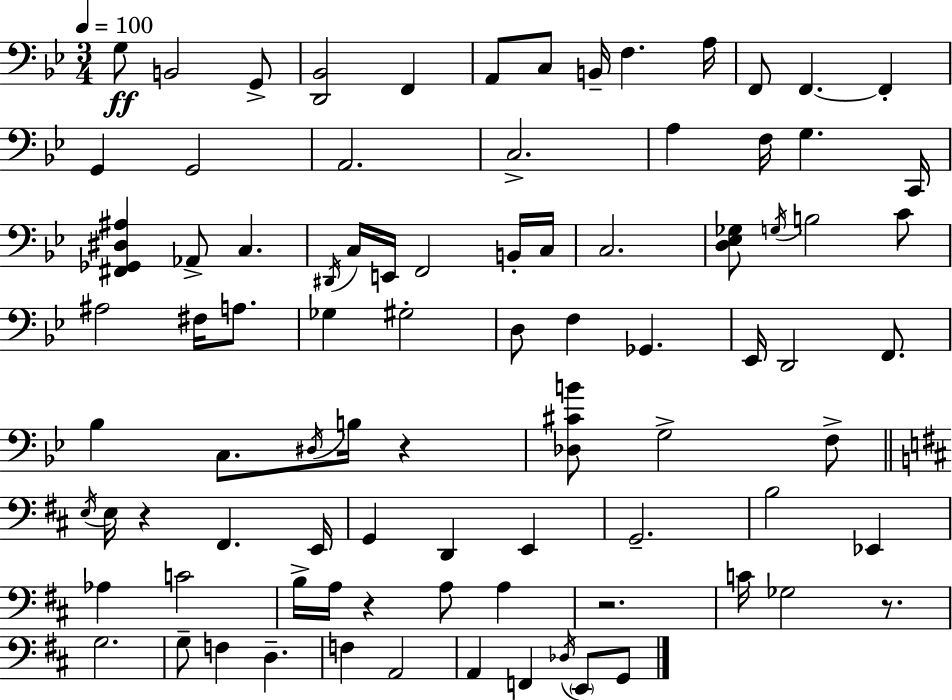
G3/e B2/h G2/e [D2,Bb2]/h F2/q A2/e C3/e B2/s F3/q. A3/s F2/e F2/q. F2/q G2/q G2/h A2/h. C3/h. A3/q F3/s G3/q. C2/s [F#2,Gb2,D#3,A#3]/q Ab2/e C3/q. {D#2/s} C3/s E2/s F2/h B2/s C3/s C3/h. [D3,Eb3,Gb3]/e {G3/s} B3/h C4/e A#3/h F#3/s A3/e. Gb3/q G#3/h D3/e F3/q Gb2/q. Eb2/s D2/h F2/e. Bb3/q C3/e. {D#3/s} B3/s R/q [Db3,C#4,B4]/e G3/h F3/e {E3/s} E3/s R/q F#2/q. E2/s G2/q D2/q E2/q G2/h. B3/h Eb2/q Ab3/q C4/h B3/s A3/s R/q A3/e A3/q R/h. C4/s Gb3/h R/e. G3/h. G3/e F3/q D3/q. F3/q A2/h A2/q F2/q {Db3/s} E2/e G2/e